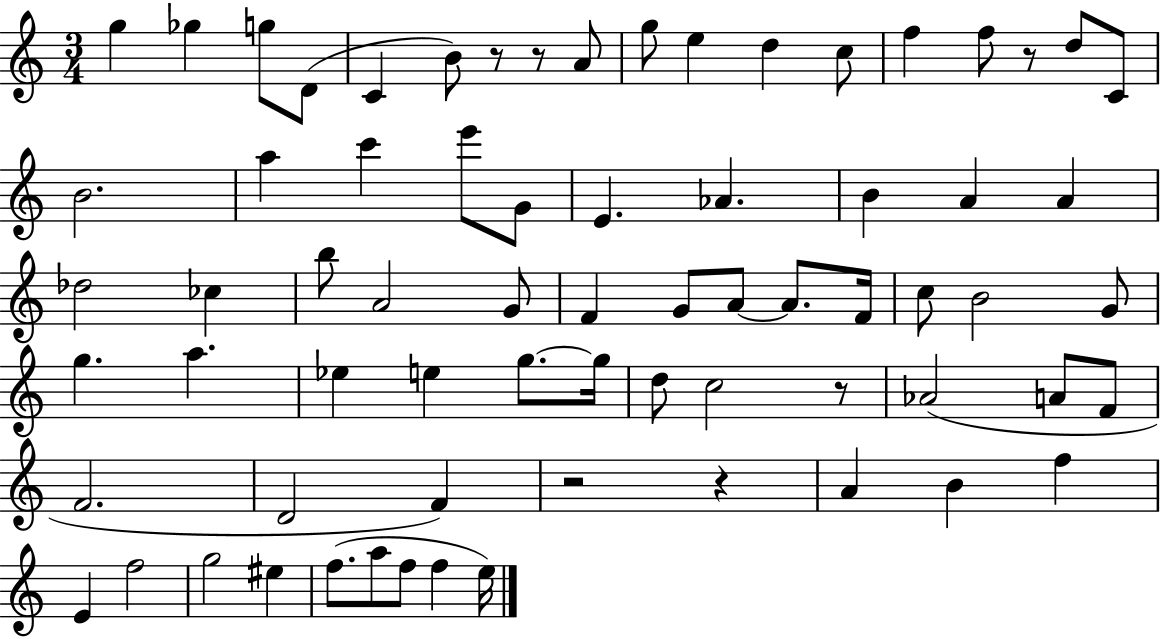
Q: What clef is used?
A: treble